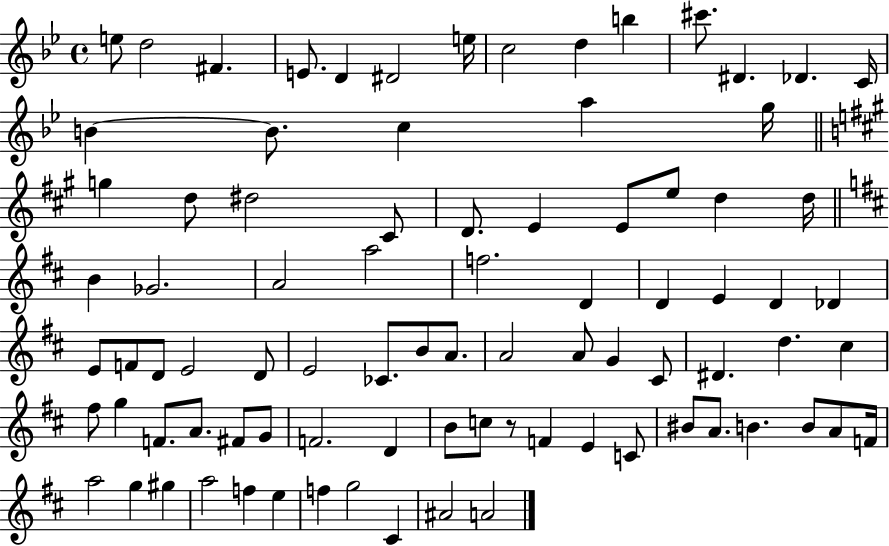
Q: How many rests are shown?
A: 1